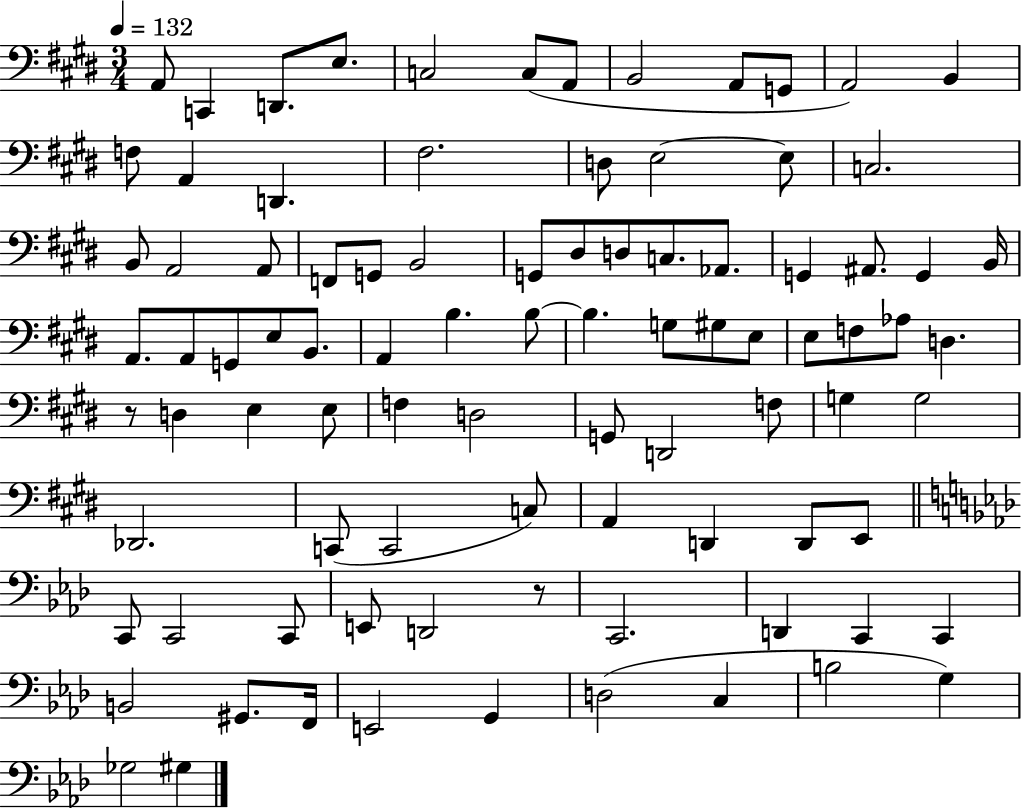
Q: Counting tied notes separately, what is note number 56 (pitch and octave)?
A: D3